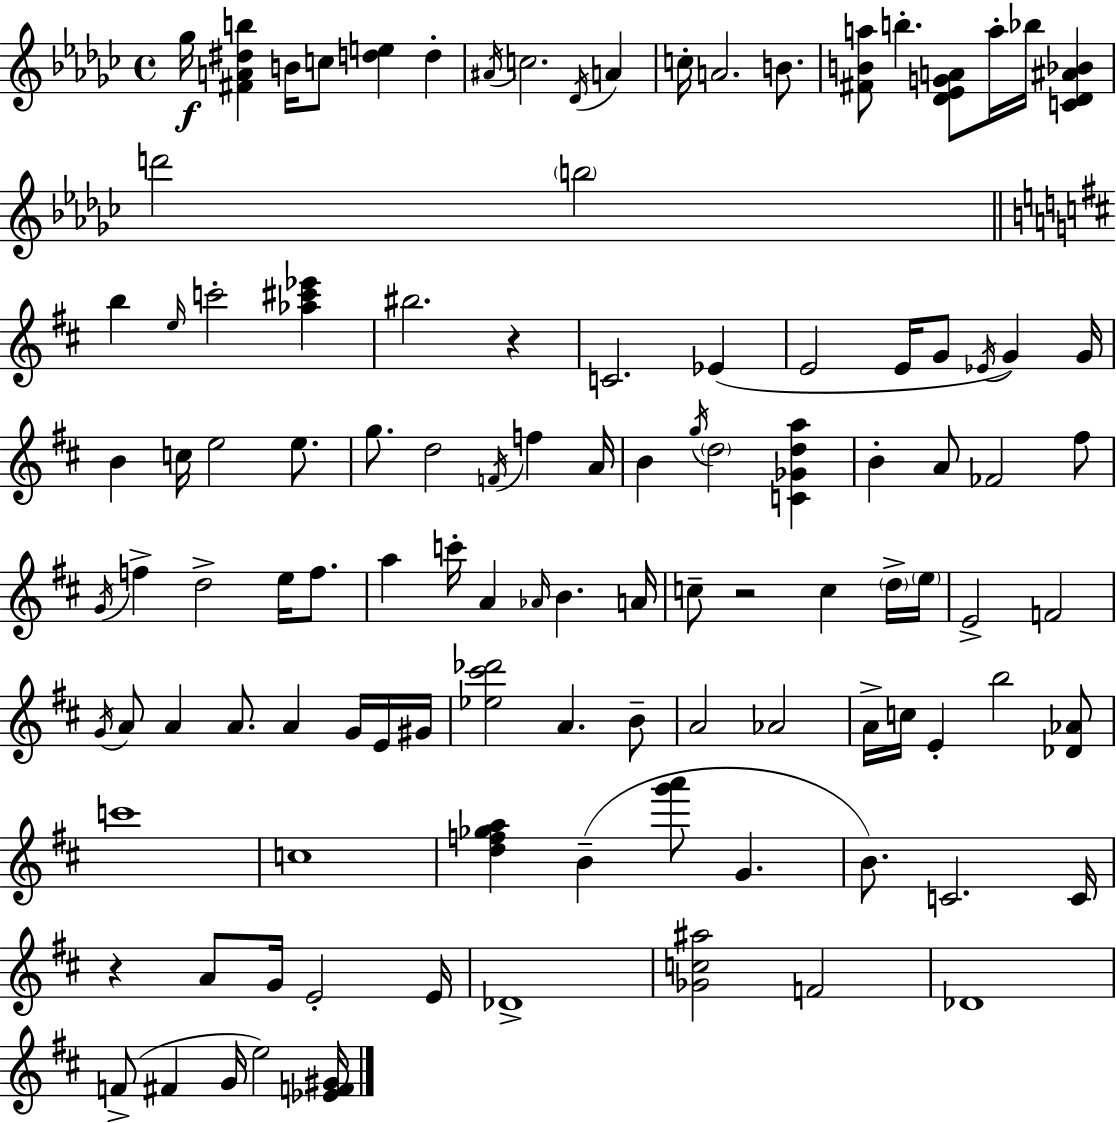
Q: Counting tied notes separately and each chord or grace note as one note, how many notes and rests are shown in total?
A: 111